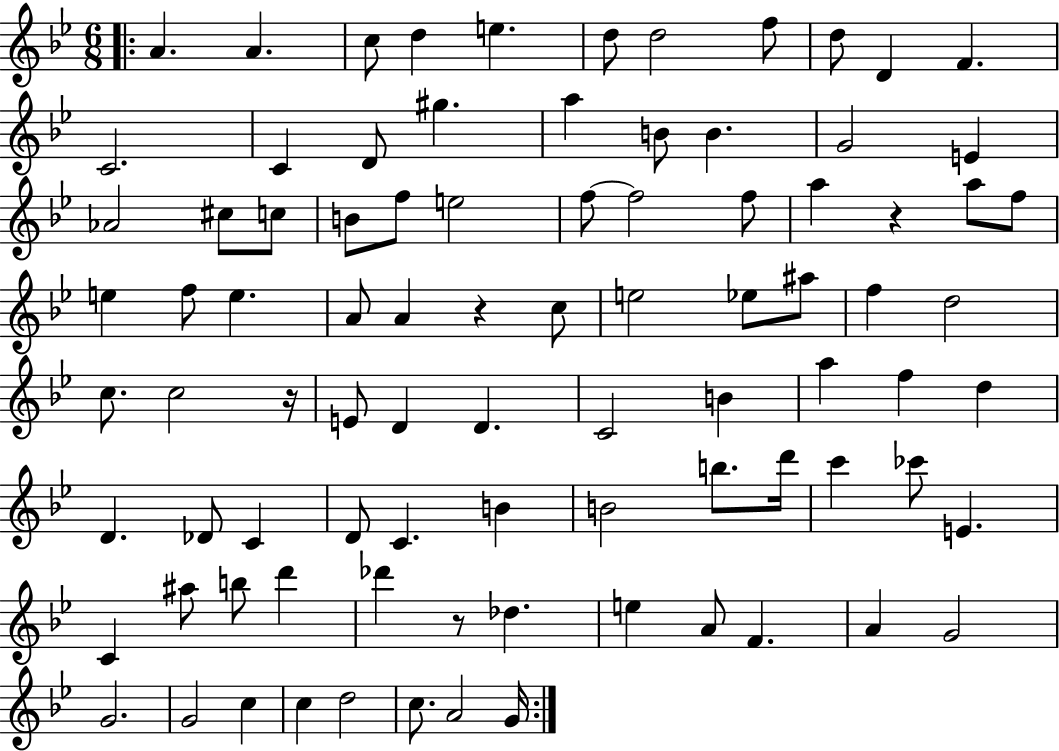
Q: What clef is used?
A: treble